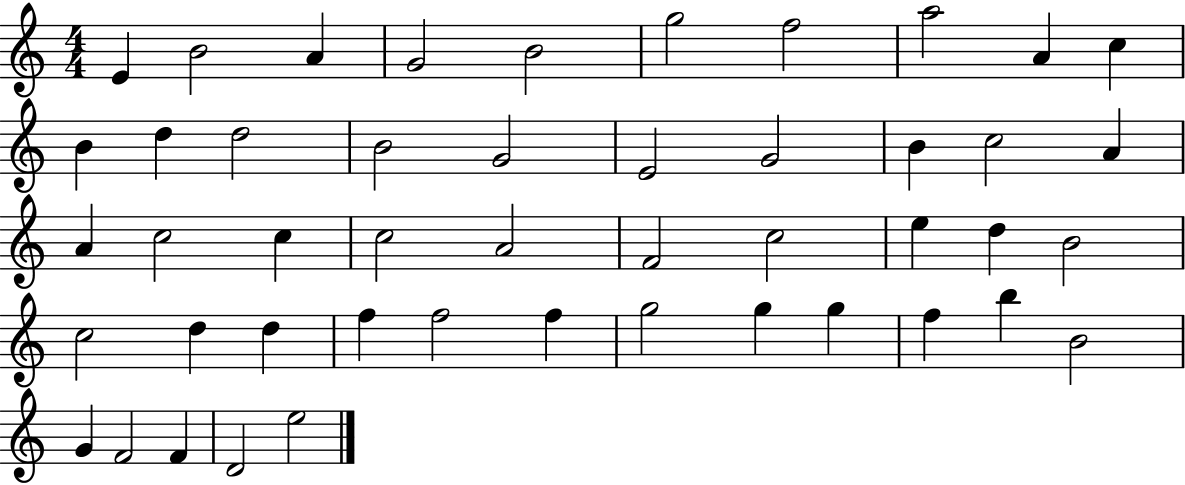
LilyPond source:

{
  \clef treble
  \numericTimeSignature
  \time 4/4
  \key c \major
  e'4 b'2 a'4 | g'2 b'2 | g''2 f''2 | a''2 a'4 c''4 | \break b'4 d''4 d''2 | b'2 g'2 | e'2 g'2 | b'4 c''2 a'4 | \break a'4 c''2 c''4 | c''2 a'2 | f'2 c''2 | e''4 d''4 b'2 | \break c''2 d''4 d''4 | f''4 f''2 f''4 | g''2 g''4 g''4 | f''4 b''4 b'2 | \break g'4 f'2 f'4 | d'2 e''2 | \bar "|."
}